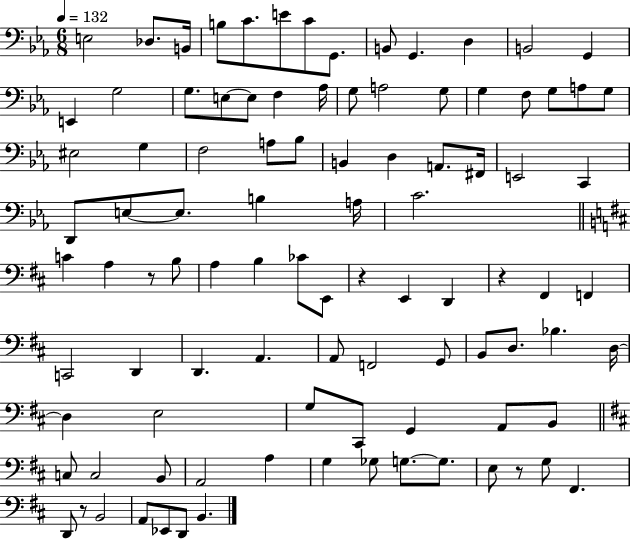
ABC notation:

X:1
T:
M:6/8
L:1/8
Q:1/4=132
K:Eb clef=bass
=E,4 _D,3/2 =B,,/2 | =B, C3/2 =E C G,,3/2 | =B,, G,,3 D,2 | =B,,4 G,,2 |
=E,,2 G,4 | G,3/2 =E,- =E, F,2 A,/2 | G, =A,4 G, | G,2 F, G, =A, G, |
^E,4 G,2 | F,4 =A, B, | =B,,2 D,2 =A,,3/2 ^F,,/2 | =E,,4 C,,2 |
D,, =E,- =E,3/2 =B,2 =A,/2 | C6 ||
K:D clef=bass
=C2 A,2 z B, | A,2 B,2 _C E,, | z2 E,,2 D,,2 | z2 F,,2 =F,,2 |
=C,,4 D,,2 | D,,3 A,,3 | A,, =F,,4 G,, | B,, D,3/2 _B,3 D,/2- |
D,2 E,4 | G, C,, G,,2 A,, B,, ||
K:D clef=bass
=C, =C,4 B,, | A,,4 A,2 | G,2 _G, =G,3/2- =G,3/2 | E, z G, F,,3 |
D,, z B,,4 | A,, _E,, D,, B,,3 |]